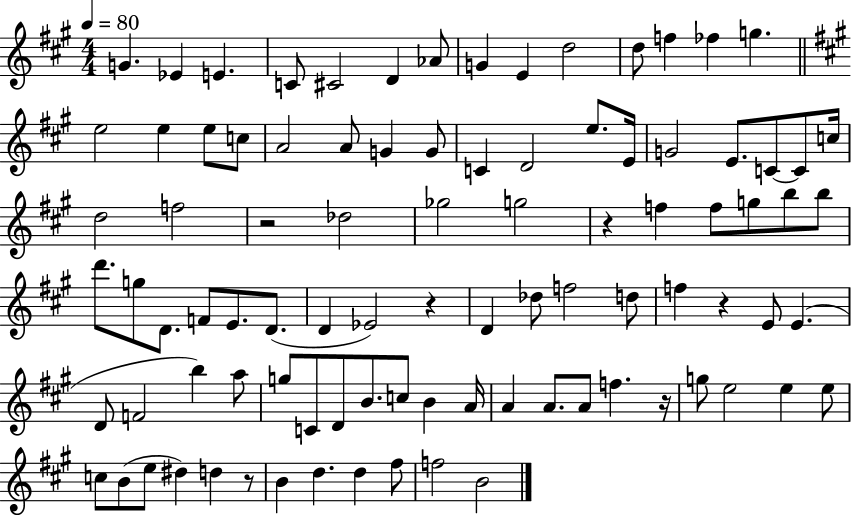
G4/q. Eb4/q E4/q. C4/e C#4/h D4/q Ab4/e G4/q E4/q D5/h D5/e F5/q Fb5/q G5/q. E5/h E5/q E5/e C5/e A4/h A4/e G4/q G4/e C4/q D4/h E5/e. E4/s G4/h E4/e. C4/e C4/e C5/s D5/h F5/h R/h Db5/h Gb5/h G5/h R/q F5/q F5/e G5/e B5/e B5/e D6/e. G5/e D4/e. F4/e E4/e. D4/e. D4/q Eb4/h R/q D4/q Db5/e F5/h D5/e F5/q R/q E4/e E4/q. D4/e F4/h B5/q A5/e G5/e C4/e D4/e B4/e. C5/e B4/q A4/s A4/q A4/e. A4/e F5/q. R/s G5/e E5/h E5/q E5/e C5/e B4/e E5/e D#5/q D5/q R/e B4/q D5/q. D5/q F#5/e F5/h B4/h